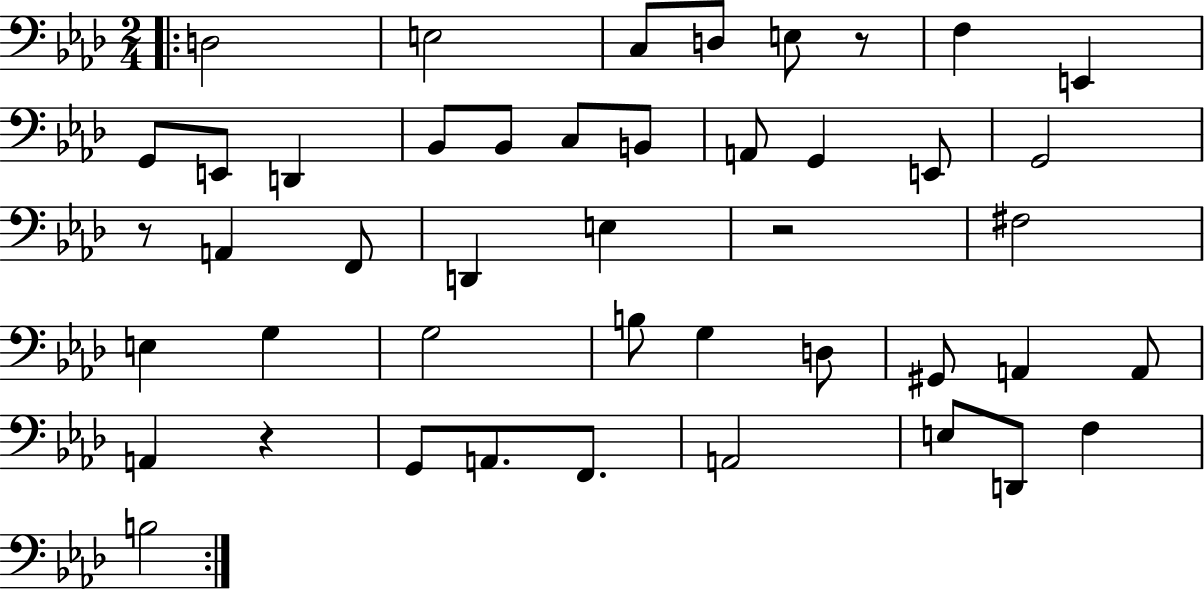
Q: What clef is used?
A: bass